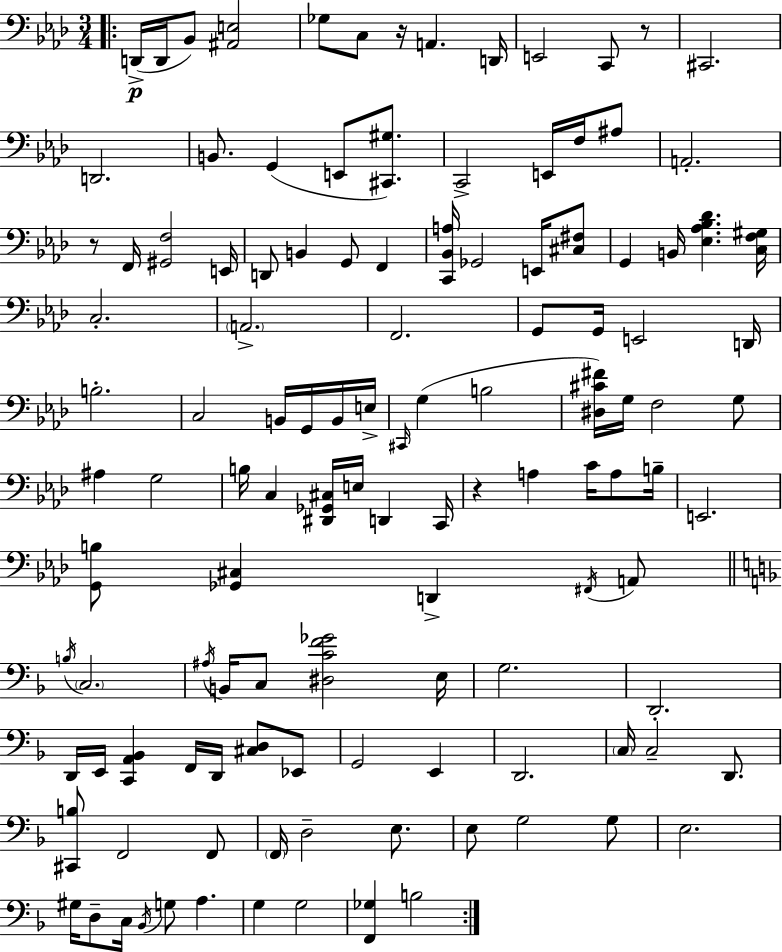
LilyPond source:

{
  \clef bass
  \numericTimeSignature
  \time 3/4
  \key f \minor
  \repeat volta 2 { \bar ".|:" d,16->(\p d,16 bes,8) <ais, e>2 | ges8 c8 r16 a,4. d,16 | e,2 c,8 r8 | cis,2. | \break d,2. | b,8. g,4( e,8 <cis, gis>8.) | c,2-> e,16 f16 ais8 | a,2.-. | \break r8 f,16 <gis, f>2 e,16 | d,8 b,4 g,8 f,4 | <c, bes, a>16 ges,2 e,16 <cis fis>8 | g,4 b,16 <ees aes bes des'>4. <c f gis>16 | \break c2.-. | \parenthesize a,2.-> | f,2. | g,8 g,16 e,2 d,16 | \break b2.-. | c2 b,16 g,16 b,16 e16-> | \grace { cis,16 }( g4 b2 | <dis cis' fis'>16) g16 f2 g8 | \break ais4 g2 | b16 c4 <dis, ges, cis>16 e16 d,4 c,16 | r4 a4 c'16 a8 b16-- | e,2. | \break <g, b>8 <ges, cis>4 d,4-> \acciaccatura { fis,16 } a,8 | \bar "||" \break \key f \major \acciaccatura { b16 } \parenthesize c2. | \acciaccatura { ais16 } b,16 c8 <dis c' f' ges'>2 e16 | g2. | d,2.-. | \break d,16 e,16 <c, a, bes,>4 f,16 d,16 <cis d>8 ees,8 | g,2 e,4 | d,2. | \parenthesize c16 c2-- d,8. | \break <cis, b>8 f,2 f,8 | \parenthesize f,16 d2-- e8. | e8 g2 g8 | e2. | \break gis16 d8-- c16 \acciaccatura { bes,16 } g8 a4. | g4 g2 | <f, ges>4 b2 | }
}